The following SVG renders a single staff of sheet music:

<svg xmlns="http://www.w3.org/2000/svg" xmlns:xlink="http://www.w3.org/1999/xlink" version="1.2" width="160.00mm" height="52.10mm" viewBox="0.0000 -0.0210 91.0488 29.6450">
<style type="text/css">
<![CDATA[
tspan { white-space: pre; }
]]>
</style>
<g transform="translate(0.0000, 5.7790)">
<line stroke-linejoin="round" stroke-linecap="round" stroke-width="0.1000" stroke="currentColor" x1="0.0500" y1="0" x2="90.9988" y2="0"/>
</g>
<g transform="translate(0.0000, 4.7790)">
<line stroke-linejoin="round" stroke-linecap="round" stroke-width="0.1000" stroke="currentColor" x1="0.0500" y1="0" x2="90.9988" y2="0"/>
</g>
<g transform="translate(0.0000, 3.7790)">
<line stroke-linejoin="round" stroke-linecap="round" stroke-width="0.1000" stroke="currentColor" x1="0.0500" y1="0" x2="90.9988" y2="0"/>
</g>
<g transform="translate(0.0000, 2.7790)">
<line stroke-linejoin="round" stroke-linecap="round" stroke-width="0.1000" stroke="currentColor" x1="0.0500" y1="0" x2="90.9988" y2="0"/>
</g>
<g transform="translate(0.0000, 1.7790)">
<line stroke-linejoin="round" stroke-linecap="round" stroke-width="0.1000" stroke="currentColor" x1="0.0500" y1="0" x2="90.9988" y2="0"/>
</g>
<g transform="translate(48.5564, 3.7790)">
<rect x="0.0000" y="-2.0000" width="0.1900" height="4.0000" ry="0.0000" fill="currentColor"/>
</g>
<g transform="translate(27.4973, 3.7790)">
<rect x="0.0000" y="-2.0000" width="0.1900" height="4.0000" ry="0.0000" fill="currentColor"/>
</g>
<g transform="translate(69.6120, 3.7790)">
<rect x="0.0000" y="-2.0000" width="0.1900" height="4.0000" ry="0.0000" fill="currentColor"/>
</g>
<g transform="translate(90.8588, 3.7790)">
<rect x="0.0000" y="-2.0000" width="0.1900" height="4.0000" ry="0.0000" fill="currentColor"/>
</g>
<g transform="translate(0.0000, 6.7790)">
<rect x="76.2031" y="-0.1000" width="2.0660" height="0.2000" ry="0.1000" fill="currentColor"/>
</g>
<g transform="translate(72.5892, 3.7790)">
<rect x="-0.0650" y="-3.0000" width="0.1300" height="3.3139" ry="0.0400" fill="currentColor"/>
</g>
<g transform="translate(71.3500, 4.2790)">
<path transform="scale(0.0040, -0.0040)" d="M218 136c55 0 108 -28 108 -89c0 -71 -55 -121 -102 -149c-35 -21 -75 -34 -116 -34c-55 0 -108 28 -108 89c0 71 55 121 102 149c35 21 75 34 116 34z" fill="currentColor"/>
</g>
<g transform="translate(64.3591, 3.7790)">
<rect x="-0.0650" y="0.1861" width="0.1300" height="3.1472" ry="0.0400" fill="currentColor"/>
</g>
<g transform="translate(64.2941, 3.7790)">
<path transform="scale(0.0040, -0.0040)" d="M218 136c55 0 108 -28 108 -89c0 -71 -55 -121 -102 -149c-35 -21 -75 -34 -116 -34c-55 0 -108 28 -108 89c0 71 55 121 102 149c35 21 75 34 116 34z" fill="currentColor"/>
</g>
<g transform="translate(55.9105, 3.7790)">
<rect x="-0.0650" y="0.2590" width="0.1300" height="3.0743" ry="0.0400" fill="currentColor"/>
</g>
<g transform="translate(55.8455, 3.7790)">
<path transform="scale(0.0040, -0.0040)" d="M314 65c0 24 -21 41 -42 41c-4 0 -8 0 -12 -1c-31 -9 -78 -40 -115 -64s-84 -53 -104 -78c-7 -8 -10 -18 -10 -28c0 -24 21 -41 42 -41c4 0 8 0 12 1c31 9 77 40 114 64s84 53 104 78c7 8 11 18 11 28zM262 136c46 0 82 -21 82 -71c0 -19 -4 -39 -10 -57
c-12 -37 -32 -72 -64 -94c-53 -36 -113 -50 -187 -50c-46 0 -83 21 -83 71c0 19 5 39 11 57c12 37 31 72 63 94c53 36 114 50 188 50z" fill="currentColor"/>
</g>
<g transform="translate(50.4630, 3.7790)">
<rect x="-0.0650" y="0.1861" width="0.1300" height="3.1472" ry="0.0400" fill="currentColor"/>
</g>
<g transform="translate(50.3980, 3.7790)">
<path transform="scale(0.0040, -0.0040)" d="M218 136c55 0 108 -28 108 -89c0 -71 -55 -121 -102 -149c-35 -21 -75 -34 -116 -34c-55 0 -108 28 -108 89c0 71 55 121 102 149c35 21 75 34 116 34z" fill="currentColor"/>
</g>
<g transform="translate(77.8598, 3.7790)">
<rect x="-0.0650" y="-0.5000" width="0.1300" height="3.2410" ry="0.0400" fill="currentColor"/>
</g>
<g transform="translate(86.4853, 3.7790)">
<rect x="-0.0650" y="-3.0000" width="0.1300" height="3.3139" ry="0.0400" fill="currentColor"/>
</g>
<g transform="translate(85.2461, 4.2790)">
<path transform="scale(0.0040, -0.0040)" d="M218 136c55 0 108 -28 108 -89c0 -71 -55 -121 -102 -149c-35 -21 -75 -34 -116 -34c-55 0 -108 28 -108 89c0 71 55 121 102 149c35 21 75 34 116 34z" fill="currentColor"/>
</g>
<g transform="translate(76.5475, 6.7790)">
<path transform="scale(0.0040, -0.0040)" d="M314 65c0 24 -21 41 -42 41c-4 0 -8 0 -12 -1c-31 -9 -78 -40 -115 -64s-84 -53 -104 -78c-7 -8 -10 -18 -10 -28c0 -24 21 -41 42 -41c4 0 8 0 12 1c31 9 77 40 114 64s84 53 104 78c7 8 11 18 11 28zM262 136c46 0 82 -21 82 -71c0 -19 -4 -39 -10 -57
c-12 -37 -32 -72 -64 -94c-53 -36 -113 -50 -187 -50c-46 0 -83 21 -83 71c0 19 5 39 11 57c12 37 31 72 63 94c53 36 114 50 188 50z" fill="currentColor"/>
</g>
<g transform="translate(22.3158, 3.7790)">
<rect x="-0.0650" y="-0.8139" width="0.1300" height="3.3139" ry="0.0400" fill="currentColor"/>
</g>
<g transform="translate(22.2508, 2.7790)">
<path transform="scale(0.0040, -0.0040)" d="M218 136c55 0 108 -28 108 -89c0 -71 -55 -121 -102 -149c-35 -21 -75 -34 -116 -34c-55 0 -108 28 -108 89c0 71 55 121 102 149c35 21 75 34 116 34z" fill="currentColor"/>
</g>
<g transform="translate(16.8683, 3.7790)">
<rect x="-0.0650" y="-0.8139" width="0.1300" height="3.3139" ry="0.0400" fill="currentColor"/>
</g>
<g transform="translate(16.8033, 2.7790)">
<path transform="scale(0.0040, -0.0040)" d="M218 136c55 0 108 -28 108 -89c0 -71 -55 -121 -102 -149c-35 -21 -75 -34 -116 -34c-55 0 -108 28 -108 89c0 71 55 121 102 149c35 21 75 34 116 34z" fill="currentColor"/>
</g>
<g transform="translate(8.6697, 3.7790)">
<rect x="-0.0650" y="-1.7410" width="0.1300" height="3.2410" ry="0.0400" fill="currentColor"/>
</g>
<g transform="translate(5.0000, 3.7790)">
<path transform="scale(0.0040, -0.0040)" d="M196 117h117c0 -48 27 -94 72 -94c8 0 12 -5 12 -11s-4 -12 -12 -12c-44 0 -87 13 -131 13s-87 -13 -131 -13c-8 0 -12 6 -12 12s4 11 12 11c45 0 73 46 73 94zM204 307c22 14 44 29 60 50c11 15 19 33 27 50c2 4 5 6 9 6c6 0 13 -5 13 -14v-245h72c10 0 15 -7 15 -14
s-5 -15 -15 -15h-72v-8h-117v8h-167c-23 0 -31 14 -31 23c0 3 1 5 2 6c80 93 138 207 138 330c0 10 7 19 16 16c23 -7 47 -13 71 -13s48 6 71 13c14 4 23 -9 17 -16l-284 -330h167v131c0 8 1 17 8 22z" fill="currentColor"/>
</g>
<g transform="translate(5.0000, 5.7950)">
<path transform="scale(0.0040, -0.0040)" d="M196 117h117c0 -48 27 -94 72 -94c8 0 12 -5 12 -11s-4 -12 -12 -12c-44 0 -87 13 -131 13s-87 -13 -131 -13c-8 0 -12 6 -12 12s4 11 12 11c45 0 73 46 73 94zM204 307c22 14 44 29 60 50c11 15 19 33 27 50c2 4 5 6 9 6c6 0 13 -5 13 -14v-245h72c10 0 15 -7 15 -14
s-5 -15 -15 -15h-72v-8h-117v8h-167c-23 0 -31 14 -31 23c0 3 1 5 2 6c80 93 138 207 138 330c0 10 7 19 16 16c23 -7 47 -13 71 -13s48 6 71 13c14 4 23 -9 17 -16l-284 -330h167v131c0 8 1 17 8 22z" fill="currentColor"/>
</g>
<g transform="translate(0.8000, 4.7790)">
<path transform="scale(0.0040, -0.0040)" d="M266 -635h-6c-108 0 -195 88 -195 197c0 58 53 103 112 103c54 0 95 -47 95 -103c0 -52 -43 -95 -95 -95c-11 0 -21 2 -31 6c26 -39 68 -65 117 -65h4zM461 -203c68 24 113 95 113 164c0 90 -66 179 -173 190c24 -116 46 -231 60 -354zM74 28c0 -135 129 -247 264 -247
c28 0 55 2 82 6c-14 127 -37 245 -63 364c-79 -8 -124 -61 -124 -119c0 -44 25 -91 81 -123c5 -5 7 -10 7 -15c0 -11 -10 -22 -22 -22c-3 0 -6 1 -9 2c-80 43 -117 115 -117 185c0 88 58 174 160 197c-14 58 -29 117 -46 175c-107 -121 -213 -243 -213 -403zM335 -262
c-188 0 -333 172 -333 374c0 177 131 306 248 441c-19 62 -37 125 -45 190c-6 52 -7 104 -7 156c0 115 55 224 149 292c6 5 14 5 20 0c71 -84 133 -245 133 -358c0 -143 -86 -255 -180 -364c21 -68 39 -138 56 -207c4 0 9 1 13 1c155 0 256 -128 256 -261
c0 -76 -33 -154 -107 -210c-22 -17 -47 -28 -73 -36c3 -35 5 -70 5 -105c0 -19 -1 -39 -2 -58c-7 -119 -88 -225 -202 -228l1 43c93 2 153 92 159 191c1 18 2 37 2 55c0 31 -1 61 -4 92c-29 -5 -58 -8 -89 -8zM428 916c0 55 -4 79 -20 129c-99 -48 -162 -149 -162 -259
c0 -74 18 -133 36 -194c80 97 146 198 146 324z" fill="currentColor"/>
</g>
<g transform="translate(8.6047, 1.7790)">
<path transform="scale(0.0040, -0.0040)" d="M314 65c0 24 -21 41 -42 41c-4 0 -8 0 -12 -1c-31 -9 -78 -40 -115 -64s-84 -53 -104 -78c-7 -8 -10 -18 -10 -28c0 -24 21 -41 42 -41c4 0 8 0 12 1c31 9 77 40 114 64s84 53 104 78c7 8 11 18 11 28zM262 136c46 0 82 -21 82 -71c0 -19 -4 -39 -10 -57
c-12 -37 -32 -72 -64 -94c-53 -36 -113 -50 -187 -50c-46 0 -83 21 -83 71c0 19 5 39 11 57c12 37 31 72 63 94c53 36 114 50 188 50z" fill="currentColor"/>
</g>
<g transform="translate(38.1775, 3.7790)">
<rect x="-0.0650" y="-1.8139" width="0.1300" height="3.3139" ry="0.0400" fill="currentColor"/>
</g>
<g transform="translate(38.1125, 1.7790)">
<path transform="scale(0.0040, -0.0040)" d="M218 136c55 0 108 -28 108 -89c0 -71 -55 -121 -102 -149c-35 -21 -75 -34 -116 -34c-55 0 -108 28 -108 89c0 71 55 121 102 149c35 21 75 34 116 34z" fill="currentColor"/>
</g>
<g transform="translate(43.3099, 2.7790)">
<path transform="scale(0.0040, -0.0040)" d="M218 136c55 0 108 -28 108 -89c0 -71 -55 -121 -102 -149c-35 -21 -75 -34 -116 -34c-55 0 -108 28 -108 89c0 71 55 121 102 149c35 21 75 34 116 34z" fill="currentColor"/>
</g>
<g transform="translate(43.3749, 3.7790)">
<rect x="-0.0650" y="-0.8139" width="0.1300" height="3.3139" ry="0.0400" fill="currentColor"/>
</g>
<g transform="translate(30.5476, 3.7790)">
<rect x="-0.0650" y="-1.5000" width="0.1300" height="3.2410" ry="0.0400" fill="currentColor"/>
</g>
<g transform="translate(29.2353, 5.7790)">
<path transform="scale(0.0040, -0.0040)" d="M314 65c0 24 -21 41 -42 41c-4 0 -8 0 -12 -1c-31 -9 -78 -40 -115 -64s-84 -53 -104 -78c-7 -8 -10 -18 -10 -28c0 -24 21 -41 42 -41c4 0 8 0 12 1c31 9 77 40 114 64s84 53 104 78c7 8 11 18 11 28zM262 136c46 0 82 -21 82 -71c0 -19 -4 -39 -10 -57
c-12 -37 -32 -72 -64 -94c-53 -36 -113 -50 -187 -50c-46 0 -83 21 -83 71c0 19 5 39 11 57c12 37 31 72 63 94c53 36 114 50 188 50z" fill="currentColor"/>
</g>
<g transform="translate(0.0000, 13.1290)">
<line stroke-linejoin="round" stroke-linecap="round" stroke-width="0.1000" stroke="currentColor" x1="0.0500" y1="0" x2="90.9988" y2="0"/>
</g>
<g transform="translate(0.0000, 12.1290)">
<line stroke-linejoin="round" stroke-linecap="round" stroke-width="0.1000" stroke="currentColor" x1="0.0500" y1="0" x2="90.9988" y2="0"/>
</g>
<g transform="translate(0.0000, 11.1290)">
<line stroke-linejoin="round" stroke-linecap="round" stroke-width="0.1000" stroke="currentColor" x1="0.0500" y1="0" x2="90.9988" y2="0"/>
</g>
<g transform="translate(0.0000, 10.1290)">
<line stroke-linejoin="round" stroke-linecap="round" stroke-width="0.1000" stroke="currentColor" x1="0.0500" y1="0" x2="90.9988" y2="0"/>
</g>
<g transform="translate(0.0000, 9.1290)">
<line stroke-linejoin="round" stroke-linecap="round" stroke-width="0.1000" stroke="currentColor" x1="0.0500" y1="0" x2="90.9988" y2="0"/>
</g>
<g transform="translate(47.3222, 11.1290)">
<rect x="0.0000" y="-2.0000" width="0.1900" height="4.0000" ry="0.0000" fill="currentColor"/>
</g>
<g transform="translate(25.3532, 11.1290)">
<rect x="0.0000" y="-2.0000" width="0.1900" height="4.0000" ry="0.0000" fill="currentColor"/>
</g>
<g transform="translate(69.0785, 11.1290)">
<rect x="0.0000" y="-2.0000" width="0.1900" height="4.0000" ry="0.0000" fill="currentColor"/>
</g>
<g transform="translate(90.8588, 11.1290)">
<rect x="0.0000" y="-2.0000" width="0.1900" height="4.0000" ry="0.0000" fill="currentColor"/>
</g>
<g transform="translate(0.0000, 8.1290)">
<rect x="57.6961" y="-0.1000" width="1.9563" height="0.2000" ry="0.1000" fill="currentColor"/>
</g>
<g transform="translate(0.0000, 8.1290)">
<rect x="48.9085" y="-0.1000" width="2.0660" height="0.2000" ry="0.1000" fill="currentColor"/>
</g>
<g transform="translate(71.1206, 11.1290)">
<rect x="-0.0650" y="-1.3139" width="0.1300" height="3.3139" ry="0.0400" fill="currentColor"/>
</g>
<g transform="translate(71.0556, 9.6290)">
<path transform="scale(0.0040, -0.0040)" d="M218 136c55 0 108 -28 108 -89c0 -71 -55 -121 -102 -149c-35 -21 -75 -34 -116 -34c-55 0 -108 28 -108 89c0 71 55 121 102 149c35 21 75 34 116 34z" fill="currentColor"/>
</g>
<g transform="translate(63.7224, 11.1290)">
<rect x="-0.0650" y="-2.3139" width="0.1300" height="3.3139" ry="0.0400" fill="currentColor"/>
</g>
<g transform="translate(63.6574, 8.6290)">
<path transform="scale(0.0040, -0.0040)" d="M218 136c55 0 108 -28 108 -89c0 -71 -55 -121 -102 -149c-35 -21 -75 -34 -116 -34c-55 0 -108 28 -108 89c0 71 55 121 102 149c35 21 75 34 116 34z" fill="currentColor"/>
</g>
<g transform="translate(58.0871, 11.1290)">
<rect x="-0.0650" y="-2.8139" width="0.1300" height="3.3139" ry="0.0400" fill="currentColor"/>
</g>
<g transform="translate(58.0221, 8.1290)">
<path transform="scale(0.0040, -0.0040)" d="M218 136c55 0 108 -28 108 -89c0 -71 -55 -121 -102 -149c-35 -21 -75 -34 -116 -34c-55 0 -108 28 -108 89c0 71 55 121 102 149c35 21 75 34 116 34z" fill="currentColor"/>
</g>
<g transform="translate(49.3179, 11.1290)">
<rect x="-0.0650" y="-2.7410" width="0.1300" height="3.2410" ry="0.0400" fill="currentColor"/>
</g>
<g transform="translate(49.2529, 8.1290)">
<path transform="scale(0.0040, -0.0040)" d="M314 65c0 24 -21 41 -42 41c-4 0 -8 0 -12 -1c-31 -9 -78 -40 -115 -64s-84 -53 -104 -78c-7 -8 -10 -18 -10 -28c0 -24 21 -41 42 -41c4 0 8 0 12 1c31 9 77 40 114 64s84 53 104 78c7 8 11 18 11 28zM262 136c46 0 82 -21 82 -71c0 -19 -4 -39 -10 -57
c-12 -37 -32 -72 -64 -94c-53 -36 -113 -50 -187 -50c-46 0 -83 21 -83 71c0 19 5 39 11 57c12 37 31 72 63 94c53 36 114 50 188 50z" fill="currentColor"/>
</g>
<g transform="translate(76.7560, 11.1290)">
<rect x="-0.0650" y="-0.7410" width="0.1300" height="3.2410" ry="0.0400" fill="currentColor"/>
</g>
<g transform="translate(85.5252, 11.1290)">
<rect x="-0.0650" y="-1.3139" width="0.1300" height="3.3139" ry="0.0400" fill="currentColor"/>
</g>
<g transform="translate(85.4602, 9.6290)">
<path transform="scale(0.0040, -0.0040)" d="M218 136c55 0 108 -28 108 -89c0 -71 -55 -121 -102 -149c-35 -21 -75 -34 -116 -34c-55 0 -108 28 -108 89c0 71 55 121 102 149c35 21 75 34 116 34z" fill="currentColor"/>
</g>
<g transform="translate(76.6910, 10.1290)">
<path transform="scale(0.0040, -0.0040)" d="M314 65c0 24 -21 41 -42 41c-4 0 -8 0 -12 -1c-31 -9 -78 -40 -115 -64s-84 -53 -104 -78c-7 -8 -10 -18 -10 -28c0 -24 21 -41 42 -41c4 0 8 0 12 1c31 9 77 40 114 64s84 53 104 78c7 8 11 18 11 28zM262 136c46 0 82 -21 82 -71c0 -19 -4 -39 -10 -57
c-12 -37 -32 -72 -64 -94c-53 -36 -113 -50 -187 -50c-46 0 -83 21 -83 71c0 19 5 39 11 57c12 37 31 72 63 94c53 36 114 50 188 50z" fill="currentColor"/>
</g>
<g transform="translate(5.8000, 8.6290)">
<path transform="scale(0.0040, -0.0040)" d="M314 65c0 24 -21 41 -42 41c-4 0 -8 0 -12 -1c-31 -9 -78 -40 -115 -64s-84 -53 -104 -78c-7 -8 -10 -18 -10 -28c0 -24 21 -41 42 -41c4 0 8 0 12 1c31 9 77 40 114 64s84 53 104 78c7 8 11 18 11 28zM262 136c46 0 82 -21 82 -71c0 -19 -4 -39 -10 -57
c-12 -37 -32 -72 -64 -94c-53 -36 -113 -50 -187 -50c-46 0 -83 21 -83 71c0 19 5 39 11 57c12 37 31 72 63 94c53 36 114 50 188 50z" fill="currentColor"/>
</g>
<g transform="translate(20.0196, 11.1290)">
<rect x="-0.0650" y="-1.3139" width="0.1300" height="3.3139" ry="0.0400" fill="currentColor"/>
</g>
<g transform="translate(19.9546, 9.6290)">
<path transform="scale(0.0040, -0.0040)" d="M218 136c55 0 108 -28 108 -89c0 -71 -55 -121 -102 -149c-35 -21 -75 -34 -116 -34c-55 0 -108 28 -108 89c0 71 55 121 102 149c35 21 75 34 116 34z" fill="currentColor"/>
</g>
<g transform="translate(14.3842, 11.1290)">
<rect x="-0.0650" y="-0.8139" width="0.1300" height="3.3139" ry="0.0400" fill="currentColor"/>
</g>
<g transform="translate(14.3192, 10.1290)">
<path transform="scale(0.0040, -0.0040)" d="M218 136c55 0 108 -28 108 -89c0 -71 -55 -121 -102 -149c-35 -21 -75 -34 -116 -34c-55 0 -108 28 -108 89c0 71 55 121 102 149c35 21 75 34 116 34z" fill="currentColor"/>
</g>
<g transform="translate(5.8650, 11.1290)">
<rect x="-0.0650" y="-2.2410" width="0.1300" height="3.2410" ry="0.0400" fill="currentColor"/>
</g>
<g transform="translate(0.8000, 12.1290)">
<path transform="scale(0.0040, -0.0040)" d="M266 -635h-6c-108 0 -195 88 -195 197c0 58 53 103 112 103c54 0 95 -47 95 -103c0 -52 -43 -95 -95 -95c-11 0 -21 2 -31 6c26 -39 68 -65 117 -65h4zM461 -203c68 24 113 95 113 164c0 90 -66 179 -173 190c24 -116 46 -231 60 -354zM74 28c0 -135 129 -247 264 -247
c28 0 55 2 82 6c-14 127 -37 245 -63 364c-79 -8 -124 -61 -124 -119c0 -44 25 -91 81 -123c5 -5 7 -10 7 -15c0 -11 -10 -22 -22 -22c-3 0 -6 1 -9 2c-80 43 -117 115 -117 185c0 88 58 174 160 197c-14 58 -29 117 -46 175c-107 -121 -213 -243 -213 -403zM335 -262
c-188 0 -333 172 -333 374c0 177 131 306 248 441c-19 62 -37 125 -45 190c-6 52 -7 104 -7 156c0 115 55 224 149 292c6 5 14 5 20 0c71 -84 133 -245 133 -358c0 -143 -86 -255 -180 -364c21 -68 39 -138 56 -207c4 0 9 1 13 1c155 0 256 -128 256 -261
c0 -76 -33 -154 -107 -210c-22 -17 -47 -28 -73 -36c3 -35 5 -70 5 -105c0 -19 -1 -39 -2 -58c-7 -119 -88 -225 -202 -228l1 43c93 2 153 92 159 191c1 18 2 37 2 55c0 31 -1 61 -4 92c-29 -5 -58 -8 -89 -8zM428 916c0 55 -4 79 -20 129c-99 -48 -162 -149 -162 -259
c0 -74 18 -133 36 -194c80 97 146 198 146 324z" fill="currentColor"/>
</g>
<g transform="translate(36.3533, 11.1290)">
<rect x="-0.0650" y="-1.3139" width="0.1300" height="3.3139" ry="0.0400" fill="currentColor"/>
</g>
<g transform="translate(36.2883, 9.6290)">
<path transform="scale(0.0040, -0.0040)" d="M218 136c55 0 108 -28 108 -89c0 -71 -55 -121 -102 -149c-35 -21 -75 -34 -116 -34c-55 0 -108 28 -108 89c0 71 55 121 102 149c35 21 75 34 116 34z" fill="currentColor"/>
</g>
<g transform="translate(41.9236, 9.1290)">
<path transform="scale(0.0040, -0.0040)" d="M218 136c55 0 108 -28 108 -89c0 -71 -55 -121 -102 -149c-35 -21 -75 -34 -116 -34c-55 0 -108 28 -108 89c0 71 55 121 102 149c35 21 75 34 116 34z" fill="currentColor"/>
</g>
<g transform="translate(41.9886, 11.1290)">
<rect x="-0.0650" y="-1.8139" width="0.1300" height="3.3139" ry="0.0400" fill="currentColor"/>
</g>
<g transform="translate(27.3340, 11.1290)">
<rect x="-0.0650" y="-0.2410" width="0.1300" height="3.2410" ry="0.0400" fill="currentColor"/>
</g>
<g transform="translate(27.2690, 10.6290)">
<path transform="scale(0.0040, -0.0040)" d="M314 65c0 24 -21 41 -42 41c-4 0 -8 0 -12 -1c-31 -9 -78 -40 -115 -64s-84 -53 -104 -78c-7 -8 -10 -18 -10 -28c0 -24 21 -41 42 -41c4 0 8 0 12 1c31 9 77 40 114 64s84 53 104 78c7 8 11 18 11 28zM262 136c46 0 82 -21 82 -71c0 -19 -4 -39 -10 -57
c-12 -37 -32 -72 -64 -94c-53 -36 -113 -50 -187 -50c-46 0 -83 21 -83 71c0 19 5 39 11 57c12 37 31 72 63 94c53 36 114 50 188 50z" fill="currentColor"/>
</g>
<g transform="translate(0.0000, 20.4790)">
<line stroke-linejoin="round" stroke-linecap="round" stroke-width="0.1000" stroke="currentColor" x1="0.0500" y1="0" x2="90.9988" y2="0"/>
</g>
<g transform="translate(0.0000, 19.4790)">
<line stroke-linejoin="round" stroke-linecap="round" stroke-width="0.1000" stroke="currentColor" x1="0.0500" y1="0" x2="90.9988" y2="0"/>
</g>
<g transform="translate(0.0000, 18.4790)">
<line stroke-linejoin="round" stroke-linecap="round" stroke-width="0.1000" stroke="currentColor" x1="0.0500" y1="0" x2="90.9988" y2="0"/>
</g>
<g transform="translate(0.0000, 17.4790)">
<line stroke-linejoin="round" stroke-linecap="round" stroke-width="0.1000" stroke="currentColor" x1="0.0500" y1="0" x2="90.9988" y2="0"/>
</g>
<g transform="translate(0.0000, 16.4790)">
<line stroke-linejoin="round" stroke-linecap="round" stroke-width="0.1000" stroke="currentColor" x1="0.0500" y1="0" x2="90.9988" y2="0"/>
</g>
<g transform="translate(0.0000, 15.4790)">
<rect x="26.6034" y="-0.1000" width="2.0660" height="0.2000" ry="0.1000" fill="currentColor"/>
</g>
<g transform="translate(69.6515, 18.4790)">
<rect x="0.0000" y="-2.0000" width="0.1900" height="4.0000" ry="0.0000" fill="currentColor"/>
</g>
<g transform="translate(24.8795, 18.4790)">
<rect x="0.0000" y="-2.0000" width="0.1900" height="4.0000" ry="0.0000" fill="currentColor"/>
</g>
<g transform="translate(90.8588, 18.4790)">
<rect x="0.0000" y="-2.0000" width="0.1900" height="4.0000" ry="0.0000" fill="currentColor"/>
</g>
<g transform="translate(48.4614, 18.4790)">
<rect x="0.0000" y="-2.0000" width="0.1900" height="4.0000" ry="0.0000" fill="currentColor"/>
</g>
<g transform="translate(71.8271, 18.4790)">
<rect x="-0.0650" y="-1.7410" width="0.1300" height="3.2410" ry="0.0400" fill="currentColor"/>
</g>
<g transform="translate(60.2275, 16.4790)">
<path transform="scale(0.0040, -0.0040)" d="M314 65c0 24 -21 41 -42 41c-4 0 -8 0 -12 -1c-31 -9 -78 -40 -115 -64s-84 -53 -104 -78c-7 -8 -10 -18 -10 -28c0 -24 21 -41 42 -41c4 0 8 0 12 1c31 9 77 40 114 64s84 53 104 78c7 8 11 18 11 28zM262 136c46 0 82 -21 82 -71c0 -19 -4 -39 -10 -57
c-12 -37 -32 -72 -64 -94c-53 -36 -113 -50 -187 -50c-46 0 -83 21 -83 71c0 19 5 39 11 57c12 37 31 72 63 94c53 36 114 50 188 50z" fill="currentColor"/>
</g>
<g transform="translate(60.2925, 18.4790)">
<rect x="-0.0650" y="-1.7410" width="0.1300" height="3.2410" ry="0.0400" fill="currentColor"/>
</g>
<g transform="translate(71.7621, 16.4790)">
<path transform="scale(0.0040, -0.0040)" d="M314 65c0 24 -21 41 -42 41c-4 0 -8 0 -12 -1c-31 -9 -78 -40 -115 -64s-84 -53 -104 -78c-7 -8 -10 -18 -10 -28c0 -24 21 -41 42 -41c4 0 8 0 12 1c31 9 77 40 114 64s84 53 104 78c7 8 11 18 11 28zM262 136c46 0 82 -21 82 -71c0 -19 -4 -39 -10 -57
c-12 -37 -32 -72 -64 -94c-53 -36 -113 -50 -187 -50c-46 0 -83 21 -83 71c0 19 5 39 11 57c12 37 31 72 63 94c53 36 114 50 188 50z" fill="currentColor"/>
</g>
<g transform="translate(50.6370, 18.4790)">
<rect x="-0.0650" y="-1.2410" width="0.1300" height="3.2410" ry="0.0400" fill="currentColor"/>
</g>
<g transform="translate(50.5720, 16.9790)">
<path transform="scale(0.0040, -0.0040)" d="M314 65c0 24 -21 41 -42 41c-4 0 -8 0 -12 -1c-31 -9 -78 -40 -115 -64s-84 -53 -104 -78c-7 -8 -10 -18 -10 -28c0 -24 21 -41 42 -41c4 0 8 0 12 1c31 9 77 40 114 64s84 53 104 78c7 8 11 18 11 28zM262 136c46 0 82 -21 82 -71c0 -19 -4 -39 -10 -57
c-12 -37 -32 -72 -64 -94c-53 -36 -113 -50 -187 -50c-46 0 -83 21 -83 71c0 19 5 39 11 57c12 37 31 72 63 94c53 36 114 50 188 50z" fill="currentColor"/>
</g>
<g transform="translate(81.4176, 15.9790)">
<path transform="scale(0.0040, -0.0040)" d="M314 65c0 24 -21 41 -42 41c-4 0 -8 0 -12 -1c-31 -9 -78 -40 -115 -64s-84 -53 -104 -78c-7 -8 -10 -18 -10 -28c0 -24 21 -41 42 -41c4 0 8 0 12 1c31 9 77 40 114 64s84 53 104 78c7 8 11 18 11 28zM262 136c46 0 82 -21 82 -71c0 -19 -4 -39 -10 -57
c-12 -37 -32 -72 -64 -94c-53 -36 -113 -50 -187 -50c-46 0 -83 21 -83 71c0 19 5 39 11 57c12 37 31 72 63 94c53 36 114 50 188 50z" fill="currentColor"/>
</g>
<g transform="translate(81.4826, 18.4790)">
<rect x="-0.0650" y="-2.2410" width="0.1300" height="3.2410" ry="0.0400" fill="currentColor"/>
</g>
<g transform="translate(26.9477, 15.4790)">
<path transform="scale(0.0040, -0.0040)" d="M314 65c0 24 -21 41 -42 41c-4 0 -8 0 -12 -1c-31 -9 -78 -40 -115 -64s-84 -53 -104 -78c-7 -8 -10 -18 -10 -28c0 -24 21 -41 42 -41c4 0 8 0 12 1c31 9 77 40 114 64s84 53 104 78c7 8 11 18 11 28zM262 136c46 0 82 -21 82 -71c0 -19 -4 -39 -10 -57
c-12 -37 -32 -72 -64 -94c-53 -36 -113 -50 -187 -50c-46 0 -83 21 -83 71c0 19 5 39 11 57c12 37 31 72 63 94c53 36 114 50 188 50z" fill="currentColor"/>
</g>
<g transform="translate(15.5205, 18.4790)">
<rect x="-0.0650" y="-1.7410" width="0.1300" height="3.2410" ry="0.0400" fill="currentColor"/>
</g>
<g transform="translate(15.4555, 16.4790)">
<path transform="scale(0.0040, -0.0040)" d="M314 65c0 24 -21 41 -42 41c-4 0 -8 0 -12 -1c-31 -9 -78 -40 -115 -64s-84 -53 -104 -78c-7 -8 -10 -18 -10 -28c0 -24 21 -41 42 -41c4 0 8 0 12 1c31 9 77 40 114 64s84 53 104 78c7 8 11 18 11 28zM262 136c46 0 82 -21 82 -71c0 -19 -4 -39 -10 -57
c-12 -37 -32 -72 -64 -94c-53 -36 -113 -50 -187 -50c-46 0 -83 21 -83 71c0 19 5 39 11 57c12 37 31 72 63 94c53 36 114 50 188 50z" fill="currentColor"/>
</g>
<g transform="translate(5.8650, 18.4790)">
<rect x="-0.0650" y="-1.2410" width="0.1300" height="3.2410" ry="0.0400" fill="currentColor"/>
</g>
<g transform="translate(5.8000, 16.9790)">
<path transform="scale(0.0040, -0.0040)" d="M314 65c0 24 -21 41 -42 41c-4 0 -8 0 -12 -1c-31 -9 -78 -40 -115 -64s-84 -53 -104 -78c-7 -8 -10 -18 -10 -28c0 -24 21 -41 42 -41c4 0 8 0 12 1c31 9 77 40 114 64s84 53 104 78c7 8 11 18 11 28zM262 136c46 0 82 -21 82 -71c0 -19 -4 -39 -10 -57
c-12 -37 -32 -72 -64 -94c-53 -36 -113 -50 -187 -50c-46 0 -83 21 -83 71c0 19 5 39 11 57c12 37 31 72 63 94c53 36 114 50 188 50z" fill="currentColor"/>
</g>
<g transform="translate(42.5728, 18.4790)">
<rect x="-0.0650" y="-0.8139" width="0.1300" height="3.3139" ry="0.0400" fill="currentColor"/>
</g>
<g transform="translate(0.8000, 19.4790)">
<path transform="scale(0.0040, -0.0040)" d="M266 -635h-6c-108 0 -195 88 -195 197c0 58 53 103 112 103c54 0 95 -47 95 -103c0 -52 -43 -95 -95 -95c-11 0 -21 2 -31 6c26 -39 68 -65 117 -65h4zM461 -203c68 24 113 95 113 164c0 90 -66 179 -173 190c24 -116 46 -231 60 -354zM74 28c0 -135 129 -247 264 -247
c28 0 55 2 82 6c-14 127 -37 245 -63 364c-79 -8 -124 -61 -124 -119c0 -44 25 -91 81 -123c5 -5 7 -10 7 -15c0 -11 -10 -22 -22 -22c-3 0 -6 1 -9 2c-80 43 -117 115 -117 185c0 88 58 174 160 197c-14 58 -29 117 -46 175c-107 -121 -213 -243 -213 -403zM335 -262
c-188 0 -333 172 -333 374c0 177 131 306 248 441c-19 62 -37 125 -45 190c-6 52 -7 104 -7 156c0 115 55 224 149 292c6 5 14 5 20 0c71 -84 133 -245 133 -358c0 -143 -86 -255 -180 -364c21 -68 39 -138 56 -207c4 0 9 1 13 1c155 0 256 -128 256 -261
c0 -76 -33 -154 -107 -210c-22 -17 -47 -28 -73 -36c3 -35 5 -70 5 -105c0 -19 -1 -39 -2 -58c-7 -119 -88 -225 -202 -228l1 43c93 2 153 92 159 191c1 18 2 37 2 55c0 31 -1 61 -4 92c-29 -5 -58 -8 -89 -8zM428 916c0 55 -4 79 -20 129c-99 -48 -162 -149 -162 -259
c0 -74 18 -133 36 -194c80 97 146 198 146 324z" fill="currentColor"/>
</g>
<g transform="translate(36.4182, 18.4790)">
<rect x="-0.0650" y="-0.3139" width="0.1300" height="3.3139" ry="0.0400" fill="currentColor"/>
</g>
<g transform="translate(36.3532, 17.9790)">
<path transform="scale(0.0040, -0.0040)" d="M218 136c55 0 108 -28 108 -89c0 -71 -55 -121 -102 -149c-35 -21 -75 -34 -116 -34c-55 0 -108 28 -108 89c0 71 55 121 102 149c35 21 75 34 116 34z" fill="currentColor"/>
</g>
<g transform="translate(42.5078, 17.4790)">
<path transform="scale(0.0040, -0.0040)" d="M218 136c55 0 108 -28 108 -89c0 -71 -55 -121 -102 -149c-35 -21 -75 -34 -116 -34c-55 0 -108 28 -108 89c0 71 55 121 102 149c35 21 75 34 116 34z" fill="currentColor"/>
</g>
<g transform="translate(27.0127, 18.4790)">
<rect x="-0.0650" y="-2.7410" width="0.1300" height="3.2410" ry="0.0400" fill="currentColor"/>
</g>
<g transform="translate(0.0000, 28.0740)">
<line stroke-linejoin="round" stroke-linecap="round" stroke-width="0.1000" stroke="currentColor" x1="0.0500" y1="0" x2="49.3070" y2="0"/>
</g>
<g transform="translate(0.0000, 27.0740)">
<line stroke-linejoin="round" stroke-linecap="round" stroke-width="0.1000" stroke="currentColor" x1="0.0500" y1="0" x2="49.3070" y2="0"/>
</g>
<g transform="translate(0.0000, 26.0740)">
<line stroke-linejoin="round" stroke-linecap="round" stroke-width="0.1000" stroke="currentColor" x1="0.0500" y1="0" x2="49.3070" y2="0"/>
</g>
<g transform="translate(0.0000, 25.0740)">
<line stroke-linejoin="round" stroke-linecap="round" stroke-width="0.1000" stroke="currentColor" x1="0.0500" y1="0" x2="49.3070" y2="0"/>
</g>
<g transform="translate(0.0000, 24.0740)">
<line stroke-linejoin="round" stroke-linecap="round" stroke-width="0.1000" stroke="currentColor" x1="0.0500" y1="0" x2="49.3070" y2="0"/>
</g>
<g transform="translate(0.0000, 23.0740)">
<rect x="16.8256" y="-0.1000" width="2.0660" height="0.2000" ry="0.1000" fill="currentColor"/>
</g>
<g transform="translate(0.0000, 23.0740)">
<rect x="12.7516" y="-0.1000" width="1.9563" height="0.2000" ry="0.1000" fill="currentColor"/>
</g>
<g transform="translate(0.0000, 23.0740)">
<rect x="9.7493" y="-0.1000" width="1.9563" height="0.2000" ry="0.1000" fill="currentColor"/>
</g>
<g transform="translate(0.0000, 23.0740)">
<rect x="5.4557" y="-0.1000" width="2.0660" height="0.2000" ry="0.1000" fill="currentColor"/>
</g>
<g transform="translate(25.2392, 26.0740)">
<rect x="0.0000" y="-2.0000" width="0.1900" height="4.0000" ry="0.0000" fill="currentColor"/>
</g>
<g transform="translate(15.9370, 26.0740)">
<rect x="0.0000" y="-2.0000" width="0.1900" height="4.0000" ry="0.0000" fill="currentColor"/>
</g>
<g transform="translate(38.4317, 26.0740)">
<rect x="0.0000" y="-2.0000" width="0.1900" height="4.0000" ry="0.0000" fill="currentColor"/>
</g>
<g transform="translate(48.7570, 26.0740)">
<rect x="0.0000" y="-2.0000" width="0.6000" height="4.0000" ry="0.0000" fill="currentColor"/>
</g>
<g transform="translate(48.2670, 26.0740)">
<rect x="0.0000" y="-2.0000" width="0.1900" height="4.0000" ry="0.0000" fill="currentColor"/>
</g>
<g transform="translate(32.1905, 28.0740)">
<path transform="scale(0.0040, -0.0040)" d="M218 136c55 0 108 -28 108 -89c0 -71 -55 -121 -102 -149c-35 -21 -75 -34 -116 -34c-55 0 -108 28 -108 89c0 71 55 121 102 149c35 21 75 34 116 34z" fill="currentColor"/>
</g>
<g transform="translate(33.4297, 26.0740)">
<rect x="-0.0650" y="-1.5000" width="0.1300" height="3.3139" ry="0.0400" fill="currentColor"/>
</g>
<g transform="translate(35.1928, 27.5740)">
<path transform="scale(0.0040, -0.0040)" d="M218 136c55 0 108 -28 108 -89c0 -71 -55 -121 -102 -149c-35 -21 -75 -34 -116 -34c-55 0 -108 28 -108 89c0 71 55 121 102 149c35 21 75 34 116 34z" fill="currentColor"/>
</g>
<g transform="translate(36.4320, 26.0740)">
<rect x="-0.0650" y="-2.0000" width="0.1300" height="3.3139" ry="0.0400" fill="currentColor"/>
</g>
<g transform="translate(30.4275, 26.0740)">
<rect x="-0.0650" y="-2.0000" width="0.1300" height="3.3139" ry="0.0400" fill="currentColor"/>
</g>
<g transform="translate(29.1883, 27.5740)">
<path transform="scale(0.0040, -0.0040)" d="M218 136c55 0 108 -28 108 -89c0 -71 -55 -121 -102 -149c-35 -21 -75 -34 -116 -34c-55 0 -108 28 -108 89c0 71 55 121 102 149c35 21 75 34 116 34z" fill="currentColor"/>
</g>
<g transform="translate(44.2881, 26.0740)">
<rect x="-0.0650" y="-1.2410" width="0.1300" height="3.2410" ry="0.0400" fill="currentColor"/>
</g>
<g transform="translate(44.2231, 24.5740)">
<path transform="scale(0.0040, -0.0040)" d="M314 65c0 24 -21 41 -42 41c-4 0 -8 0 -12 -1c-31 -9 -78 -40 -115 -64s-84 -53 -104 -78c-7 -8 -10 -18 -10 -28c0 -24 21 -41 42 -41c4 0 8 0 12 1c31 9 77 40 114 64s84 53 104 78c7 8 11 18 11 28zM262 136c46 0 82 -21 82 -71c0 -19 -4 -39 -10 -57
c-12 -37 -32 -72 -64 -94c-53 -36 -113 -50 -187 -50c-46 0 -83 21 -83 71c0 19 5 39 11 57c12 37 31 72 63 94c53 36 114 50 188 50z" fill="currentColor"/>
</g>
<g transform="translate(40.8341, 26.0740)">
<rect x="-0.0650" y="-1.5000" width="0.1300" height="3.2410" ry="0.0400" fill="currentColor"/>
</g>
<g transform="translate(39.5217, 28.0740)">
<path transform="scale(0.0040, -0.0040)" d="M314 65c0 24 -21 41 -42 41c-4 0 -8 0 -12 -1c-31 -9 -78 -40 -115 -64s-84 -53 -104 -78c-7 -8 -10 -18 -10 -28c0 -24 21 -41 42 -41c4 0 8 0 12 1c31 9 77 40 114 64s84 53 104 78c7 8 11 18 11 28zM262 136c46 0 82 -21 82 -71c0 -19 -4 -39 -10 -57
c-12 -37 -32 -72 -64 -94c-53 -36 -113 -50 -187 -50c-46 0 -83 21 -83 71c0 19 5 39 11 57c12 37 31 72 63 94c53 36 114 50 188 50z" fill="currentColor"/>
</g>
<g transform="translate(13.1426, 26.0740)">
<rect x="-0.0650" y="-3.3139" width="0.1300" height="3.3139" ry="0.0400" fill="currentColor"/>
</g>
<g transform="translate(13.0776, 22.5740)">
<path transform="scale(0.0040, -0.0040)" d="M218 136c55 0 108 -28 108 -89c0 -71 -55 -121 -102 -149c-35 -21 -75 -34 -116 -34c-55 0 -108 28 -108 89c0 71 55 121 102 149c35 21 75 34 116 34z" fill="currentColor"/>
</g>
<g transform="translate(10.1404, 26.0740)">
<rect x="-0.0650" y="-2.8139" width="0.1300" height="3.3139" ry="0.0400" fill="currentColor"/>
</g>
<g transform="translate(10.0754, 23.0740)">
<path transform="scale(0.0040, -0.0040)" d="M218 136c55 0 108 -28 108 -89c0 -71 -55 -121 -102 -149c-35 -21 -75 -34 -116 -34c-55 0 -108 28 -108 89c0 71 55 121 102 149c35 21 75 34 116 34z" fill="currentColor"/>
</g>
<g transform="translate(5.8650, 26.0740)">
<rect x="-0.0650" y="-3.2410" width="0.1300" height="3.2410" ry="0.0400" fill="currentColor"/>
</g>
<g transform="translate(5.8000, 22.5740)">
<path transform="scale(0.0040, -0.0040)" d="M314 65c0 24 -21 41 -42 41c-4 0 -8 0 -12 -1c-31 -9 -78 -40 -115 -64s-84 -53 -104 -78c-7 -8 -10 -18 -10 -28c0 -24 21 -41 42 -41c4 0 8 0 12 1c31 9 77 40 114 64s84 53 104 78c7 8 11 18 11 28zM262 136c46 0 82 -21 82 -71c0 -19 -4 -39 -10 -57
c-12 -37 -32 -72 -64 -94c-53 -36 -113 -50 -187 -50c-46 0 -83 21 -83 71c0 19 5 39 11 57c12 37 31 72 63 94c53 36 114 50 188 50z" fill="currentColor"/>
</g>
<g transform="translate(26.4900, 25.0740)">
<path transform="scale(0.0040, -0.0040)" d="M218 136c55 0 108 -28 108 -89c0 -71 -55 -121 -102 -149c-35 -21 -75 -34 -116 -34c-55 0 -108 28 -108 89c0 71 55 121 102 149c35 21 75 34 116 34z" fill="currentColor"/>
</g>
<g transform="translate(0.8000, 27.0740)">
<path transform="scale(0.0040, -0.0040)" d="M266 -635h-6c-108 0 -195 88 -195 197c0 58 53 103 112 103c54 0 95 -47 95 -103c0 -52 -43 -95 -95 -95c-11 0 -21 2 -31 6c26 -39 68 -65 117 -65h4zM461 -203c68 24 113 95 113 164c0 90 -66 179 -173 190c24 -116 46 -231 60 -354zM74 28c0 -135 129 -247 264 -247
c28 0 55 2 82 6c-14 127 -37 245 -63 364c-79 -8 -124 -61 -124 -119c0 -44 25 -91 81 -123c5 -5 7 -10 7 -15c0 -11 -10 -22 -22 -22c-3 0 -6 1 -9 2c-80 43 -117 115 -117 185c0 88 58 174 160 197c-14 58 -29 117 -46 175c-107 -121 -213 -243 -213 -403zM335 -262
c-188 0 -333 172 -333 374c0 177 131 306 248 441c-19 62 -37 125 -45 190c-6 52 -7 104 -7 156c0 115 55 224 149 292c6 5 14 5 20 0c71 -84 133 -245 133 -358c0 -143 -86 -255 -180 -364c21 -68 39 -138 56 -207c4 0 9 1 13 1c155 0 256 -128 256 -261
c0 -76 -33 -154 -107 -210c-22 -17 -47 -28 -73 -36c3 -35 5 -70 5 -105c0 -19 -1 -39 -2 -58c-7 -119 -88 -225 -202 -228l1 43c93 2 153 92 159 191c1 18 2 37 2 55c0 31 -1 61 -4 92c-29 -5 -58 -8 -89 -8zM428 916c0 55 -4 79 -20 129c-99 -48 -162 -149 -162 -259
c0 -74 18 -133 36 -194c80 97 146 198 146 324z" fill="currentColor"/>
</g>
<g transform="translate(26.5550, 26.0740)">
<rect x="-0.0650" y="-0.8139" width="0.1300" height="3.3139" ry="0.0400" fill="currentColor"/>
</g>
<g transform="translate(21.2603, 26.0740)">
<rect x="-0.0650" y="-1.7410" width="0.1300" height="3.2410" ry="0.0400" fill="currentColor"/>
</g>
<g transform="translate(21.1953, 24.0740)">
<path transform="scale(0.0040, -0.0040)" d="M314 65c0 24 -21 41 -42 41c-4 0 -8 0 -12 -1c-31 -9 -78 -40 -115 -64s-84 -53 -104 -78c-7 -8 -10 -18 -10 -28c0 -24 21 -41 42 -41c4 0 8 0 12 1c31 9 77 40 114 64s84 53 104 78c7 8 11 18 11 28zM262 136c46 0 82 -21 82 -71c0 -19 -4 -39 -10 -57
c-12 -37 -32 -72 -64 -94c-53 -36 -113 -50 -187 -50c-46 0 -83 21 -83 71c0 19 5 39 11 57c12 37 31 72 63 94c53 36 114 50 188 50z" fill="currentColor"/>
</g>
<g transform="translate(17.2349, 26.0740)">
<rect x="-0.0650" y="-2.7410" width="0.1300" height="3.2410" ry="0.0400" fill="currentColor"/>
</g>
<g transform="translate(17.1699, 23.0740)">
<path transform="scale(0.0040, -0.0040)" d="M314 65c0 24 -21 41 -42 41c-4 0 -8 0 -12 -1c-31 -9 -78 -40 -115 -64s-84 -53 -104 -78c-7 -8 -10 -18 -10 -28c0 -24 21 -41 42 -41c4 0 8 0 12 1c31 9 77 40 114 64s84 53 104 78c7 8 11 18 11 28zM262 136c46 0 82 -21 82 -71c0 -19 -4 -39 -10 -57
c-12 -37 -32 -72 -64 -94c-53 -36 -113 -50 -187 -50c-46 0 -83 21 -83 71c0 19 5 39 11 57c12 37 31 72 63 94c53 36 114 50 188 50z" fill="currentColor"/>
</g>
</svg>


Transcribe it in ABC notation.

X:1
T:
M:4/4
L:1/8
K:C
f4 d2 d2 | E4 f2 d2 | B2 B4 B2 | A2 C4 A2 |
g4 d2 e2 | c4 e2 f2 | a4 a2 g2 | e2 d4 e2 |
e4 f4 | a4 c2 d2 | e4 f4 | f4 g4 |
b4 a2 b2 | a4 f4 | d2 F2 E2 F2 | E4 e4 |]